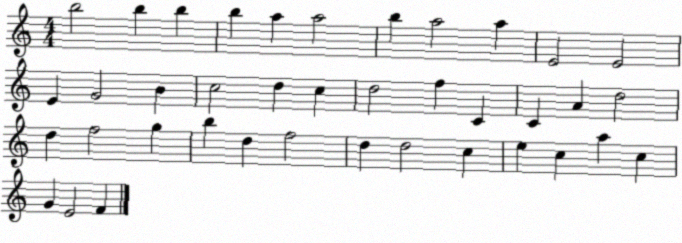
X:1
T:
M:4/4
L:1/8
K:C
b4 b2 b2 | b2 a2 a4 | b2 a4 a2 | E4 E4 |
E2 G4 B2 | c4 d2 c2 | d4 f2 C2 | C2 A2 d4 |
d2 f4 g2 | b2 d2 f4 | d2 d4 c2 | e2 c2 a2 c2 |
G2 E4 F2 |]